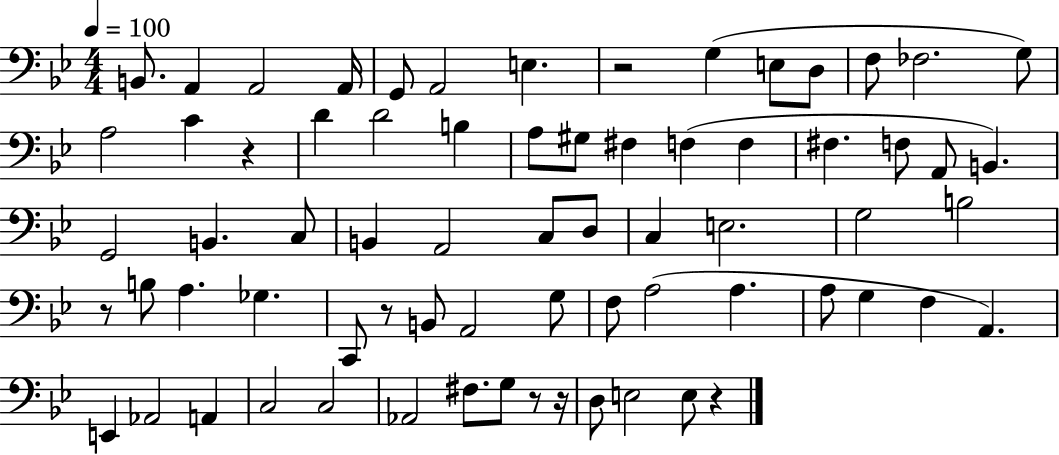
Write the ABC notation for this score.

X:1
T:
M:4/4
L:1/8
Q:1/4=100
K:Bb clef=bass
=B,,3/2 A,,2 A,,4 A,,/2 | G,, A,,4 =E,3 | z4 (G,2 =E, D, | F, _F,6 G,) |
A,4 C2 z2 | D2 D4 =B,2 | A, ^G, ^F,2 (=F,2 =F,2 | ^F,3 =F, A,, =B,,3) |
G,,4 =B,,3 C, | =B,,2 A,,4 C, D, | C,2 =E,6 | G,4 =B,4 |
z =B, A,3 _G,3 | C,, z =B,, A,,4 G, | F, (A,4 A,3 | A, G,2 F,2 A,,3) |
=E,,2 _A,,4 =A,,2 | C,4 C,4 | _A,,4 ^F,3/2 G, z z/2 | D, =E,4 =E, z2 |]